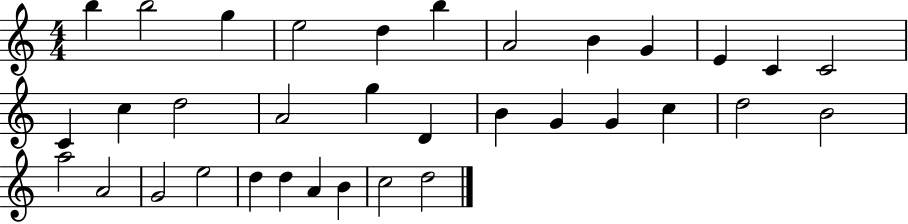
B5/q B5/h G5/q E5/h D5/q B5/q A4/h B4/q G4/q E4/q C4/q C4/h C4/q C5/q D5/h A4/h G5/q D4/q B4/q G4/q G4/q C5/q D5/h B4/h A5/h A4/h G4/h E5/h D5/q D5/q A4/q B4/q C5/h D5/h